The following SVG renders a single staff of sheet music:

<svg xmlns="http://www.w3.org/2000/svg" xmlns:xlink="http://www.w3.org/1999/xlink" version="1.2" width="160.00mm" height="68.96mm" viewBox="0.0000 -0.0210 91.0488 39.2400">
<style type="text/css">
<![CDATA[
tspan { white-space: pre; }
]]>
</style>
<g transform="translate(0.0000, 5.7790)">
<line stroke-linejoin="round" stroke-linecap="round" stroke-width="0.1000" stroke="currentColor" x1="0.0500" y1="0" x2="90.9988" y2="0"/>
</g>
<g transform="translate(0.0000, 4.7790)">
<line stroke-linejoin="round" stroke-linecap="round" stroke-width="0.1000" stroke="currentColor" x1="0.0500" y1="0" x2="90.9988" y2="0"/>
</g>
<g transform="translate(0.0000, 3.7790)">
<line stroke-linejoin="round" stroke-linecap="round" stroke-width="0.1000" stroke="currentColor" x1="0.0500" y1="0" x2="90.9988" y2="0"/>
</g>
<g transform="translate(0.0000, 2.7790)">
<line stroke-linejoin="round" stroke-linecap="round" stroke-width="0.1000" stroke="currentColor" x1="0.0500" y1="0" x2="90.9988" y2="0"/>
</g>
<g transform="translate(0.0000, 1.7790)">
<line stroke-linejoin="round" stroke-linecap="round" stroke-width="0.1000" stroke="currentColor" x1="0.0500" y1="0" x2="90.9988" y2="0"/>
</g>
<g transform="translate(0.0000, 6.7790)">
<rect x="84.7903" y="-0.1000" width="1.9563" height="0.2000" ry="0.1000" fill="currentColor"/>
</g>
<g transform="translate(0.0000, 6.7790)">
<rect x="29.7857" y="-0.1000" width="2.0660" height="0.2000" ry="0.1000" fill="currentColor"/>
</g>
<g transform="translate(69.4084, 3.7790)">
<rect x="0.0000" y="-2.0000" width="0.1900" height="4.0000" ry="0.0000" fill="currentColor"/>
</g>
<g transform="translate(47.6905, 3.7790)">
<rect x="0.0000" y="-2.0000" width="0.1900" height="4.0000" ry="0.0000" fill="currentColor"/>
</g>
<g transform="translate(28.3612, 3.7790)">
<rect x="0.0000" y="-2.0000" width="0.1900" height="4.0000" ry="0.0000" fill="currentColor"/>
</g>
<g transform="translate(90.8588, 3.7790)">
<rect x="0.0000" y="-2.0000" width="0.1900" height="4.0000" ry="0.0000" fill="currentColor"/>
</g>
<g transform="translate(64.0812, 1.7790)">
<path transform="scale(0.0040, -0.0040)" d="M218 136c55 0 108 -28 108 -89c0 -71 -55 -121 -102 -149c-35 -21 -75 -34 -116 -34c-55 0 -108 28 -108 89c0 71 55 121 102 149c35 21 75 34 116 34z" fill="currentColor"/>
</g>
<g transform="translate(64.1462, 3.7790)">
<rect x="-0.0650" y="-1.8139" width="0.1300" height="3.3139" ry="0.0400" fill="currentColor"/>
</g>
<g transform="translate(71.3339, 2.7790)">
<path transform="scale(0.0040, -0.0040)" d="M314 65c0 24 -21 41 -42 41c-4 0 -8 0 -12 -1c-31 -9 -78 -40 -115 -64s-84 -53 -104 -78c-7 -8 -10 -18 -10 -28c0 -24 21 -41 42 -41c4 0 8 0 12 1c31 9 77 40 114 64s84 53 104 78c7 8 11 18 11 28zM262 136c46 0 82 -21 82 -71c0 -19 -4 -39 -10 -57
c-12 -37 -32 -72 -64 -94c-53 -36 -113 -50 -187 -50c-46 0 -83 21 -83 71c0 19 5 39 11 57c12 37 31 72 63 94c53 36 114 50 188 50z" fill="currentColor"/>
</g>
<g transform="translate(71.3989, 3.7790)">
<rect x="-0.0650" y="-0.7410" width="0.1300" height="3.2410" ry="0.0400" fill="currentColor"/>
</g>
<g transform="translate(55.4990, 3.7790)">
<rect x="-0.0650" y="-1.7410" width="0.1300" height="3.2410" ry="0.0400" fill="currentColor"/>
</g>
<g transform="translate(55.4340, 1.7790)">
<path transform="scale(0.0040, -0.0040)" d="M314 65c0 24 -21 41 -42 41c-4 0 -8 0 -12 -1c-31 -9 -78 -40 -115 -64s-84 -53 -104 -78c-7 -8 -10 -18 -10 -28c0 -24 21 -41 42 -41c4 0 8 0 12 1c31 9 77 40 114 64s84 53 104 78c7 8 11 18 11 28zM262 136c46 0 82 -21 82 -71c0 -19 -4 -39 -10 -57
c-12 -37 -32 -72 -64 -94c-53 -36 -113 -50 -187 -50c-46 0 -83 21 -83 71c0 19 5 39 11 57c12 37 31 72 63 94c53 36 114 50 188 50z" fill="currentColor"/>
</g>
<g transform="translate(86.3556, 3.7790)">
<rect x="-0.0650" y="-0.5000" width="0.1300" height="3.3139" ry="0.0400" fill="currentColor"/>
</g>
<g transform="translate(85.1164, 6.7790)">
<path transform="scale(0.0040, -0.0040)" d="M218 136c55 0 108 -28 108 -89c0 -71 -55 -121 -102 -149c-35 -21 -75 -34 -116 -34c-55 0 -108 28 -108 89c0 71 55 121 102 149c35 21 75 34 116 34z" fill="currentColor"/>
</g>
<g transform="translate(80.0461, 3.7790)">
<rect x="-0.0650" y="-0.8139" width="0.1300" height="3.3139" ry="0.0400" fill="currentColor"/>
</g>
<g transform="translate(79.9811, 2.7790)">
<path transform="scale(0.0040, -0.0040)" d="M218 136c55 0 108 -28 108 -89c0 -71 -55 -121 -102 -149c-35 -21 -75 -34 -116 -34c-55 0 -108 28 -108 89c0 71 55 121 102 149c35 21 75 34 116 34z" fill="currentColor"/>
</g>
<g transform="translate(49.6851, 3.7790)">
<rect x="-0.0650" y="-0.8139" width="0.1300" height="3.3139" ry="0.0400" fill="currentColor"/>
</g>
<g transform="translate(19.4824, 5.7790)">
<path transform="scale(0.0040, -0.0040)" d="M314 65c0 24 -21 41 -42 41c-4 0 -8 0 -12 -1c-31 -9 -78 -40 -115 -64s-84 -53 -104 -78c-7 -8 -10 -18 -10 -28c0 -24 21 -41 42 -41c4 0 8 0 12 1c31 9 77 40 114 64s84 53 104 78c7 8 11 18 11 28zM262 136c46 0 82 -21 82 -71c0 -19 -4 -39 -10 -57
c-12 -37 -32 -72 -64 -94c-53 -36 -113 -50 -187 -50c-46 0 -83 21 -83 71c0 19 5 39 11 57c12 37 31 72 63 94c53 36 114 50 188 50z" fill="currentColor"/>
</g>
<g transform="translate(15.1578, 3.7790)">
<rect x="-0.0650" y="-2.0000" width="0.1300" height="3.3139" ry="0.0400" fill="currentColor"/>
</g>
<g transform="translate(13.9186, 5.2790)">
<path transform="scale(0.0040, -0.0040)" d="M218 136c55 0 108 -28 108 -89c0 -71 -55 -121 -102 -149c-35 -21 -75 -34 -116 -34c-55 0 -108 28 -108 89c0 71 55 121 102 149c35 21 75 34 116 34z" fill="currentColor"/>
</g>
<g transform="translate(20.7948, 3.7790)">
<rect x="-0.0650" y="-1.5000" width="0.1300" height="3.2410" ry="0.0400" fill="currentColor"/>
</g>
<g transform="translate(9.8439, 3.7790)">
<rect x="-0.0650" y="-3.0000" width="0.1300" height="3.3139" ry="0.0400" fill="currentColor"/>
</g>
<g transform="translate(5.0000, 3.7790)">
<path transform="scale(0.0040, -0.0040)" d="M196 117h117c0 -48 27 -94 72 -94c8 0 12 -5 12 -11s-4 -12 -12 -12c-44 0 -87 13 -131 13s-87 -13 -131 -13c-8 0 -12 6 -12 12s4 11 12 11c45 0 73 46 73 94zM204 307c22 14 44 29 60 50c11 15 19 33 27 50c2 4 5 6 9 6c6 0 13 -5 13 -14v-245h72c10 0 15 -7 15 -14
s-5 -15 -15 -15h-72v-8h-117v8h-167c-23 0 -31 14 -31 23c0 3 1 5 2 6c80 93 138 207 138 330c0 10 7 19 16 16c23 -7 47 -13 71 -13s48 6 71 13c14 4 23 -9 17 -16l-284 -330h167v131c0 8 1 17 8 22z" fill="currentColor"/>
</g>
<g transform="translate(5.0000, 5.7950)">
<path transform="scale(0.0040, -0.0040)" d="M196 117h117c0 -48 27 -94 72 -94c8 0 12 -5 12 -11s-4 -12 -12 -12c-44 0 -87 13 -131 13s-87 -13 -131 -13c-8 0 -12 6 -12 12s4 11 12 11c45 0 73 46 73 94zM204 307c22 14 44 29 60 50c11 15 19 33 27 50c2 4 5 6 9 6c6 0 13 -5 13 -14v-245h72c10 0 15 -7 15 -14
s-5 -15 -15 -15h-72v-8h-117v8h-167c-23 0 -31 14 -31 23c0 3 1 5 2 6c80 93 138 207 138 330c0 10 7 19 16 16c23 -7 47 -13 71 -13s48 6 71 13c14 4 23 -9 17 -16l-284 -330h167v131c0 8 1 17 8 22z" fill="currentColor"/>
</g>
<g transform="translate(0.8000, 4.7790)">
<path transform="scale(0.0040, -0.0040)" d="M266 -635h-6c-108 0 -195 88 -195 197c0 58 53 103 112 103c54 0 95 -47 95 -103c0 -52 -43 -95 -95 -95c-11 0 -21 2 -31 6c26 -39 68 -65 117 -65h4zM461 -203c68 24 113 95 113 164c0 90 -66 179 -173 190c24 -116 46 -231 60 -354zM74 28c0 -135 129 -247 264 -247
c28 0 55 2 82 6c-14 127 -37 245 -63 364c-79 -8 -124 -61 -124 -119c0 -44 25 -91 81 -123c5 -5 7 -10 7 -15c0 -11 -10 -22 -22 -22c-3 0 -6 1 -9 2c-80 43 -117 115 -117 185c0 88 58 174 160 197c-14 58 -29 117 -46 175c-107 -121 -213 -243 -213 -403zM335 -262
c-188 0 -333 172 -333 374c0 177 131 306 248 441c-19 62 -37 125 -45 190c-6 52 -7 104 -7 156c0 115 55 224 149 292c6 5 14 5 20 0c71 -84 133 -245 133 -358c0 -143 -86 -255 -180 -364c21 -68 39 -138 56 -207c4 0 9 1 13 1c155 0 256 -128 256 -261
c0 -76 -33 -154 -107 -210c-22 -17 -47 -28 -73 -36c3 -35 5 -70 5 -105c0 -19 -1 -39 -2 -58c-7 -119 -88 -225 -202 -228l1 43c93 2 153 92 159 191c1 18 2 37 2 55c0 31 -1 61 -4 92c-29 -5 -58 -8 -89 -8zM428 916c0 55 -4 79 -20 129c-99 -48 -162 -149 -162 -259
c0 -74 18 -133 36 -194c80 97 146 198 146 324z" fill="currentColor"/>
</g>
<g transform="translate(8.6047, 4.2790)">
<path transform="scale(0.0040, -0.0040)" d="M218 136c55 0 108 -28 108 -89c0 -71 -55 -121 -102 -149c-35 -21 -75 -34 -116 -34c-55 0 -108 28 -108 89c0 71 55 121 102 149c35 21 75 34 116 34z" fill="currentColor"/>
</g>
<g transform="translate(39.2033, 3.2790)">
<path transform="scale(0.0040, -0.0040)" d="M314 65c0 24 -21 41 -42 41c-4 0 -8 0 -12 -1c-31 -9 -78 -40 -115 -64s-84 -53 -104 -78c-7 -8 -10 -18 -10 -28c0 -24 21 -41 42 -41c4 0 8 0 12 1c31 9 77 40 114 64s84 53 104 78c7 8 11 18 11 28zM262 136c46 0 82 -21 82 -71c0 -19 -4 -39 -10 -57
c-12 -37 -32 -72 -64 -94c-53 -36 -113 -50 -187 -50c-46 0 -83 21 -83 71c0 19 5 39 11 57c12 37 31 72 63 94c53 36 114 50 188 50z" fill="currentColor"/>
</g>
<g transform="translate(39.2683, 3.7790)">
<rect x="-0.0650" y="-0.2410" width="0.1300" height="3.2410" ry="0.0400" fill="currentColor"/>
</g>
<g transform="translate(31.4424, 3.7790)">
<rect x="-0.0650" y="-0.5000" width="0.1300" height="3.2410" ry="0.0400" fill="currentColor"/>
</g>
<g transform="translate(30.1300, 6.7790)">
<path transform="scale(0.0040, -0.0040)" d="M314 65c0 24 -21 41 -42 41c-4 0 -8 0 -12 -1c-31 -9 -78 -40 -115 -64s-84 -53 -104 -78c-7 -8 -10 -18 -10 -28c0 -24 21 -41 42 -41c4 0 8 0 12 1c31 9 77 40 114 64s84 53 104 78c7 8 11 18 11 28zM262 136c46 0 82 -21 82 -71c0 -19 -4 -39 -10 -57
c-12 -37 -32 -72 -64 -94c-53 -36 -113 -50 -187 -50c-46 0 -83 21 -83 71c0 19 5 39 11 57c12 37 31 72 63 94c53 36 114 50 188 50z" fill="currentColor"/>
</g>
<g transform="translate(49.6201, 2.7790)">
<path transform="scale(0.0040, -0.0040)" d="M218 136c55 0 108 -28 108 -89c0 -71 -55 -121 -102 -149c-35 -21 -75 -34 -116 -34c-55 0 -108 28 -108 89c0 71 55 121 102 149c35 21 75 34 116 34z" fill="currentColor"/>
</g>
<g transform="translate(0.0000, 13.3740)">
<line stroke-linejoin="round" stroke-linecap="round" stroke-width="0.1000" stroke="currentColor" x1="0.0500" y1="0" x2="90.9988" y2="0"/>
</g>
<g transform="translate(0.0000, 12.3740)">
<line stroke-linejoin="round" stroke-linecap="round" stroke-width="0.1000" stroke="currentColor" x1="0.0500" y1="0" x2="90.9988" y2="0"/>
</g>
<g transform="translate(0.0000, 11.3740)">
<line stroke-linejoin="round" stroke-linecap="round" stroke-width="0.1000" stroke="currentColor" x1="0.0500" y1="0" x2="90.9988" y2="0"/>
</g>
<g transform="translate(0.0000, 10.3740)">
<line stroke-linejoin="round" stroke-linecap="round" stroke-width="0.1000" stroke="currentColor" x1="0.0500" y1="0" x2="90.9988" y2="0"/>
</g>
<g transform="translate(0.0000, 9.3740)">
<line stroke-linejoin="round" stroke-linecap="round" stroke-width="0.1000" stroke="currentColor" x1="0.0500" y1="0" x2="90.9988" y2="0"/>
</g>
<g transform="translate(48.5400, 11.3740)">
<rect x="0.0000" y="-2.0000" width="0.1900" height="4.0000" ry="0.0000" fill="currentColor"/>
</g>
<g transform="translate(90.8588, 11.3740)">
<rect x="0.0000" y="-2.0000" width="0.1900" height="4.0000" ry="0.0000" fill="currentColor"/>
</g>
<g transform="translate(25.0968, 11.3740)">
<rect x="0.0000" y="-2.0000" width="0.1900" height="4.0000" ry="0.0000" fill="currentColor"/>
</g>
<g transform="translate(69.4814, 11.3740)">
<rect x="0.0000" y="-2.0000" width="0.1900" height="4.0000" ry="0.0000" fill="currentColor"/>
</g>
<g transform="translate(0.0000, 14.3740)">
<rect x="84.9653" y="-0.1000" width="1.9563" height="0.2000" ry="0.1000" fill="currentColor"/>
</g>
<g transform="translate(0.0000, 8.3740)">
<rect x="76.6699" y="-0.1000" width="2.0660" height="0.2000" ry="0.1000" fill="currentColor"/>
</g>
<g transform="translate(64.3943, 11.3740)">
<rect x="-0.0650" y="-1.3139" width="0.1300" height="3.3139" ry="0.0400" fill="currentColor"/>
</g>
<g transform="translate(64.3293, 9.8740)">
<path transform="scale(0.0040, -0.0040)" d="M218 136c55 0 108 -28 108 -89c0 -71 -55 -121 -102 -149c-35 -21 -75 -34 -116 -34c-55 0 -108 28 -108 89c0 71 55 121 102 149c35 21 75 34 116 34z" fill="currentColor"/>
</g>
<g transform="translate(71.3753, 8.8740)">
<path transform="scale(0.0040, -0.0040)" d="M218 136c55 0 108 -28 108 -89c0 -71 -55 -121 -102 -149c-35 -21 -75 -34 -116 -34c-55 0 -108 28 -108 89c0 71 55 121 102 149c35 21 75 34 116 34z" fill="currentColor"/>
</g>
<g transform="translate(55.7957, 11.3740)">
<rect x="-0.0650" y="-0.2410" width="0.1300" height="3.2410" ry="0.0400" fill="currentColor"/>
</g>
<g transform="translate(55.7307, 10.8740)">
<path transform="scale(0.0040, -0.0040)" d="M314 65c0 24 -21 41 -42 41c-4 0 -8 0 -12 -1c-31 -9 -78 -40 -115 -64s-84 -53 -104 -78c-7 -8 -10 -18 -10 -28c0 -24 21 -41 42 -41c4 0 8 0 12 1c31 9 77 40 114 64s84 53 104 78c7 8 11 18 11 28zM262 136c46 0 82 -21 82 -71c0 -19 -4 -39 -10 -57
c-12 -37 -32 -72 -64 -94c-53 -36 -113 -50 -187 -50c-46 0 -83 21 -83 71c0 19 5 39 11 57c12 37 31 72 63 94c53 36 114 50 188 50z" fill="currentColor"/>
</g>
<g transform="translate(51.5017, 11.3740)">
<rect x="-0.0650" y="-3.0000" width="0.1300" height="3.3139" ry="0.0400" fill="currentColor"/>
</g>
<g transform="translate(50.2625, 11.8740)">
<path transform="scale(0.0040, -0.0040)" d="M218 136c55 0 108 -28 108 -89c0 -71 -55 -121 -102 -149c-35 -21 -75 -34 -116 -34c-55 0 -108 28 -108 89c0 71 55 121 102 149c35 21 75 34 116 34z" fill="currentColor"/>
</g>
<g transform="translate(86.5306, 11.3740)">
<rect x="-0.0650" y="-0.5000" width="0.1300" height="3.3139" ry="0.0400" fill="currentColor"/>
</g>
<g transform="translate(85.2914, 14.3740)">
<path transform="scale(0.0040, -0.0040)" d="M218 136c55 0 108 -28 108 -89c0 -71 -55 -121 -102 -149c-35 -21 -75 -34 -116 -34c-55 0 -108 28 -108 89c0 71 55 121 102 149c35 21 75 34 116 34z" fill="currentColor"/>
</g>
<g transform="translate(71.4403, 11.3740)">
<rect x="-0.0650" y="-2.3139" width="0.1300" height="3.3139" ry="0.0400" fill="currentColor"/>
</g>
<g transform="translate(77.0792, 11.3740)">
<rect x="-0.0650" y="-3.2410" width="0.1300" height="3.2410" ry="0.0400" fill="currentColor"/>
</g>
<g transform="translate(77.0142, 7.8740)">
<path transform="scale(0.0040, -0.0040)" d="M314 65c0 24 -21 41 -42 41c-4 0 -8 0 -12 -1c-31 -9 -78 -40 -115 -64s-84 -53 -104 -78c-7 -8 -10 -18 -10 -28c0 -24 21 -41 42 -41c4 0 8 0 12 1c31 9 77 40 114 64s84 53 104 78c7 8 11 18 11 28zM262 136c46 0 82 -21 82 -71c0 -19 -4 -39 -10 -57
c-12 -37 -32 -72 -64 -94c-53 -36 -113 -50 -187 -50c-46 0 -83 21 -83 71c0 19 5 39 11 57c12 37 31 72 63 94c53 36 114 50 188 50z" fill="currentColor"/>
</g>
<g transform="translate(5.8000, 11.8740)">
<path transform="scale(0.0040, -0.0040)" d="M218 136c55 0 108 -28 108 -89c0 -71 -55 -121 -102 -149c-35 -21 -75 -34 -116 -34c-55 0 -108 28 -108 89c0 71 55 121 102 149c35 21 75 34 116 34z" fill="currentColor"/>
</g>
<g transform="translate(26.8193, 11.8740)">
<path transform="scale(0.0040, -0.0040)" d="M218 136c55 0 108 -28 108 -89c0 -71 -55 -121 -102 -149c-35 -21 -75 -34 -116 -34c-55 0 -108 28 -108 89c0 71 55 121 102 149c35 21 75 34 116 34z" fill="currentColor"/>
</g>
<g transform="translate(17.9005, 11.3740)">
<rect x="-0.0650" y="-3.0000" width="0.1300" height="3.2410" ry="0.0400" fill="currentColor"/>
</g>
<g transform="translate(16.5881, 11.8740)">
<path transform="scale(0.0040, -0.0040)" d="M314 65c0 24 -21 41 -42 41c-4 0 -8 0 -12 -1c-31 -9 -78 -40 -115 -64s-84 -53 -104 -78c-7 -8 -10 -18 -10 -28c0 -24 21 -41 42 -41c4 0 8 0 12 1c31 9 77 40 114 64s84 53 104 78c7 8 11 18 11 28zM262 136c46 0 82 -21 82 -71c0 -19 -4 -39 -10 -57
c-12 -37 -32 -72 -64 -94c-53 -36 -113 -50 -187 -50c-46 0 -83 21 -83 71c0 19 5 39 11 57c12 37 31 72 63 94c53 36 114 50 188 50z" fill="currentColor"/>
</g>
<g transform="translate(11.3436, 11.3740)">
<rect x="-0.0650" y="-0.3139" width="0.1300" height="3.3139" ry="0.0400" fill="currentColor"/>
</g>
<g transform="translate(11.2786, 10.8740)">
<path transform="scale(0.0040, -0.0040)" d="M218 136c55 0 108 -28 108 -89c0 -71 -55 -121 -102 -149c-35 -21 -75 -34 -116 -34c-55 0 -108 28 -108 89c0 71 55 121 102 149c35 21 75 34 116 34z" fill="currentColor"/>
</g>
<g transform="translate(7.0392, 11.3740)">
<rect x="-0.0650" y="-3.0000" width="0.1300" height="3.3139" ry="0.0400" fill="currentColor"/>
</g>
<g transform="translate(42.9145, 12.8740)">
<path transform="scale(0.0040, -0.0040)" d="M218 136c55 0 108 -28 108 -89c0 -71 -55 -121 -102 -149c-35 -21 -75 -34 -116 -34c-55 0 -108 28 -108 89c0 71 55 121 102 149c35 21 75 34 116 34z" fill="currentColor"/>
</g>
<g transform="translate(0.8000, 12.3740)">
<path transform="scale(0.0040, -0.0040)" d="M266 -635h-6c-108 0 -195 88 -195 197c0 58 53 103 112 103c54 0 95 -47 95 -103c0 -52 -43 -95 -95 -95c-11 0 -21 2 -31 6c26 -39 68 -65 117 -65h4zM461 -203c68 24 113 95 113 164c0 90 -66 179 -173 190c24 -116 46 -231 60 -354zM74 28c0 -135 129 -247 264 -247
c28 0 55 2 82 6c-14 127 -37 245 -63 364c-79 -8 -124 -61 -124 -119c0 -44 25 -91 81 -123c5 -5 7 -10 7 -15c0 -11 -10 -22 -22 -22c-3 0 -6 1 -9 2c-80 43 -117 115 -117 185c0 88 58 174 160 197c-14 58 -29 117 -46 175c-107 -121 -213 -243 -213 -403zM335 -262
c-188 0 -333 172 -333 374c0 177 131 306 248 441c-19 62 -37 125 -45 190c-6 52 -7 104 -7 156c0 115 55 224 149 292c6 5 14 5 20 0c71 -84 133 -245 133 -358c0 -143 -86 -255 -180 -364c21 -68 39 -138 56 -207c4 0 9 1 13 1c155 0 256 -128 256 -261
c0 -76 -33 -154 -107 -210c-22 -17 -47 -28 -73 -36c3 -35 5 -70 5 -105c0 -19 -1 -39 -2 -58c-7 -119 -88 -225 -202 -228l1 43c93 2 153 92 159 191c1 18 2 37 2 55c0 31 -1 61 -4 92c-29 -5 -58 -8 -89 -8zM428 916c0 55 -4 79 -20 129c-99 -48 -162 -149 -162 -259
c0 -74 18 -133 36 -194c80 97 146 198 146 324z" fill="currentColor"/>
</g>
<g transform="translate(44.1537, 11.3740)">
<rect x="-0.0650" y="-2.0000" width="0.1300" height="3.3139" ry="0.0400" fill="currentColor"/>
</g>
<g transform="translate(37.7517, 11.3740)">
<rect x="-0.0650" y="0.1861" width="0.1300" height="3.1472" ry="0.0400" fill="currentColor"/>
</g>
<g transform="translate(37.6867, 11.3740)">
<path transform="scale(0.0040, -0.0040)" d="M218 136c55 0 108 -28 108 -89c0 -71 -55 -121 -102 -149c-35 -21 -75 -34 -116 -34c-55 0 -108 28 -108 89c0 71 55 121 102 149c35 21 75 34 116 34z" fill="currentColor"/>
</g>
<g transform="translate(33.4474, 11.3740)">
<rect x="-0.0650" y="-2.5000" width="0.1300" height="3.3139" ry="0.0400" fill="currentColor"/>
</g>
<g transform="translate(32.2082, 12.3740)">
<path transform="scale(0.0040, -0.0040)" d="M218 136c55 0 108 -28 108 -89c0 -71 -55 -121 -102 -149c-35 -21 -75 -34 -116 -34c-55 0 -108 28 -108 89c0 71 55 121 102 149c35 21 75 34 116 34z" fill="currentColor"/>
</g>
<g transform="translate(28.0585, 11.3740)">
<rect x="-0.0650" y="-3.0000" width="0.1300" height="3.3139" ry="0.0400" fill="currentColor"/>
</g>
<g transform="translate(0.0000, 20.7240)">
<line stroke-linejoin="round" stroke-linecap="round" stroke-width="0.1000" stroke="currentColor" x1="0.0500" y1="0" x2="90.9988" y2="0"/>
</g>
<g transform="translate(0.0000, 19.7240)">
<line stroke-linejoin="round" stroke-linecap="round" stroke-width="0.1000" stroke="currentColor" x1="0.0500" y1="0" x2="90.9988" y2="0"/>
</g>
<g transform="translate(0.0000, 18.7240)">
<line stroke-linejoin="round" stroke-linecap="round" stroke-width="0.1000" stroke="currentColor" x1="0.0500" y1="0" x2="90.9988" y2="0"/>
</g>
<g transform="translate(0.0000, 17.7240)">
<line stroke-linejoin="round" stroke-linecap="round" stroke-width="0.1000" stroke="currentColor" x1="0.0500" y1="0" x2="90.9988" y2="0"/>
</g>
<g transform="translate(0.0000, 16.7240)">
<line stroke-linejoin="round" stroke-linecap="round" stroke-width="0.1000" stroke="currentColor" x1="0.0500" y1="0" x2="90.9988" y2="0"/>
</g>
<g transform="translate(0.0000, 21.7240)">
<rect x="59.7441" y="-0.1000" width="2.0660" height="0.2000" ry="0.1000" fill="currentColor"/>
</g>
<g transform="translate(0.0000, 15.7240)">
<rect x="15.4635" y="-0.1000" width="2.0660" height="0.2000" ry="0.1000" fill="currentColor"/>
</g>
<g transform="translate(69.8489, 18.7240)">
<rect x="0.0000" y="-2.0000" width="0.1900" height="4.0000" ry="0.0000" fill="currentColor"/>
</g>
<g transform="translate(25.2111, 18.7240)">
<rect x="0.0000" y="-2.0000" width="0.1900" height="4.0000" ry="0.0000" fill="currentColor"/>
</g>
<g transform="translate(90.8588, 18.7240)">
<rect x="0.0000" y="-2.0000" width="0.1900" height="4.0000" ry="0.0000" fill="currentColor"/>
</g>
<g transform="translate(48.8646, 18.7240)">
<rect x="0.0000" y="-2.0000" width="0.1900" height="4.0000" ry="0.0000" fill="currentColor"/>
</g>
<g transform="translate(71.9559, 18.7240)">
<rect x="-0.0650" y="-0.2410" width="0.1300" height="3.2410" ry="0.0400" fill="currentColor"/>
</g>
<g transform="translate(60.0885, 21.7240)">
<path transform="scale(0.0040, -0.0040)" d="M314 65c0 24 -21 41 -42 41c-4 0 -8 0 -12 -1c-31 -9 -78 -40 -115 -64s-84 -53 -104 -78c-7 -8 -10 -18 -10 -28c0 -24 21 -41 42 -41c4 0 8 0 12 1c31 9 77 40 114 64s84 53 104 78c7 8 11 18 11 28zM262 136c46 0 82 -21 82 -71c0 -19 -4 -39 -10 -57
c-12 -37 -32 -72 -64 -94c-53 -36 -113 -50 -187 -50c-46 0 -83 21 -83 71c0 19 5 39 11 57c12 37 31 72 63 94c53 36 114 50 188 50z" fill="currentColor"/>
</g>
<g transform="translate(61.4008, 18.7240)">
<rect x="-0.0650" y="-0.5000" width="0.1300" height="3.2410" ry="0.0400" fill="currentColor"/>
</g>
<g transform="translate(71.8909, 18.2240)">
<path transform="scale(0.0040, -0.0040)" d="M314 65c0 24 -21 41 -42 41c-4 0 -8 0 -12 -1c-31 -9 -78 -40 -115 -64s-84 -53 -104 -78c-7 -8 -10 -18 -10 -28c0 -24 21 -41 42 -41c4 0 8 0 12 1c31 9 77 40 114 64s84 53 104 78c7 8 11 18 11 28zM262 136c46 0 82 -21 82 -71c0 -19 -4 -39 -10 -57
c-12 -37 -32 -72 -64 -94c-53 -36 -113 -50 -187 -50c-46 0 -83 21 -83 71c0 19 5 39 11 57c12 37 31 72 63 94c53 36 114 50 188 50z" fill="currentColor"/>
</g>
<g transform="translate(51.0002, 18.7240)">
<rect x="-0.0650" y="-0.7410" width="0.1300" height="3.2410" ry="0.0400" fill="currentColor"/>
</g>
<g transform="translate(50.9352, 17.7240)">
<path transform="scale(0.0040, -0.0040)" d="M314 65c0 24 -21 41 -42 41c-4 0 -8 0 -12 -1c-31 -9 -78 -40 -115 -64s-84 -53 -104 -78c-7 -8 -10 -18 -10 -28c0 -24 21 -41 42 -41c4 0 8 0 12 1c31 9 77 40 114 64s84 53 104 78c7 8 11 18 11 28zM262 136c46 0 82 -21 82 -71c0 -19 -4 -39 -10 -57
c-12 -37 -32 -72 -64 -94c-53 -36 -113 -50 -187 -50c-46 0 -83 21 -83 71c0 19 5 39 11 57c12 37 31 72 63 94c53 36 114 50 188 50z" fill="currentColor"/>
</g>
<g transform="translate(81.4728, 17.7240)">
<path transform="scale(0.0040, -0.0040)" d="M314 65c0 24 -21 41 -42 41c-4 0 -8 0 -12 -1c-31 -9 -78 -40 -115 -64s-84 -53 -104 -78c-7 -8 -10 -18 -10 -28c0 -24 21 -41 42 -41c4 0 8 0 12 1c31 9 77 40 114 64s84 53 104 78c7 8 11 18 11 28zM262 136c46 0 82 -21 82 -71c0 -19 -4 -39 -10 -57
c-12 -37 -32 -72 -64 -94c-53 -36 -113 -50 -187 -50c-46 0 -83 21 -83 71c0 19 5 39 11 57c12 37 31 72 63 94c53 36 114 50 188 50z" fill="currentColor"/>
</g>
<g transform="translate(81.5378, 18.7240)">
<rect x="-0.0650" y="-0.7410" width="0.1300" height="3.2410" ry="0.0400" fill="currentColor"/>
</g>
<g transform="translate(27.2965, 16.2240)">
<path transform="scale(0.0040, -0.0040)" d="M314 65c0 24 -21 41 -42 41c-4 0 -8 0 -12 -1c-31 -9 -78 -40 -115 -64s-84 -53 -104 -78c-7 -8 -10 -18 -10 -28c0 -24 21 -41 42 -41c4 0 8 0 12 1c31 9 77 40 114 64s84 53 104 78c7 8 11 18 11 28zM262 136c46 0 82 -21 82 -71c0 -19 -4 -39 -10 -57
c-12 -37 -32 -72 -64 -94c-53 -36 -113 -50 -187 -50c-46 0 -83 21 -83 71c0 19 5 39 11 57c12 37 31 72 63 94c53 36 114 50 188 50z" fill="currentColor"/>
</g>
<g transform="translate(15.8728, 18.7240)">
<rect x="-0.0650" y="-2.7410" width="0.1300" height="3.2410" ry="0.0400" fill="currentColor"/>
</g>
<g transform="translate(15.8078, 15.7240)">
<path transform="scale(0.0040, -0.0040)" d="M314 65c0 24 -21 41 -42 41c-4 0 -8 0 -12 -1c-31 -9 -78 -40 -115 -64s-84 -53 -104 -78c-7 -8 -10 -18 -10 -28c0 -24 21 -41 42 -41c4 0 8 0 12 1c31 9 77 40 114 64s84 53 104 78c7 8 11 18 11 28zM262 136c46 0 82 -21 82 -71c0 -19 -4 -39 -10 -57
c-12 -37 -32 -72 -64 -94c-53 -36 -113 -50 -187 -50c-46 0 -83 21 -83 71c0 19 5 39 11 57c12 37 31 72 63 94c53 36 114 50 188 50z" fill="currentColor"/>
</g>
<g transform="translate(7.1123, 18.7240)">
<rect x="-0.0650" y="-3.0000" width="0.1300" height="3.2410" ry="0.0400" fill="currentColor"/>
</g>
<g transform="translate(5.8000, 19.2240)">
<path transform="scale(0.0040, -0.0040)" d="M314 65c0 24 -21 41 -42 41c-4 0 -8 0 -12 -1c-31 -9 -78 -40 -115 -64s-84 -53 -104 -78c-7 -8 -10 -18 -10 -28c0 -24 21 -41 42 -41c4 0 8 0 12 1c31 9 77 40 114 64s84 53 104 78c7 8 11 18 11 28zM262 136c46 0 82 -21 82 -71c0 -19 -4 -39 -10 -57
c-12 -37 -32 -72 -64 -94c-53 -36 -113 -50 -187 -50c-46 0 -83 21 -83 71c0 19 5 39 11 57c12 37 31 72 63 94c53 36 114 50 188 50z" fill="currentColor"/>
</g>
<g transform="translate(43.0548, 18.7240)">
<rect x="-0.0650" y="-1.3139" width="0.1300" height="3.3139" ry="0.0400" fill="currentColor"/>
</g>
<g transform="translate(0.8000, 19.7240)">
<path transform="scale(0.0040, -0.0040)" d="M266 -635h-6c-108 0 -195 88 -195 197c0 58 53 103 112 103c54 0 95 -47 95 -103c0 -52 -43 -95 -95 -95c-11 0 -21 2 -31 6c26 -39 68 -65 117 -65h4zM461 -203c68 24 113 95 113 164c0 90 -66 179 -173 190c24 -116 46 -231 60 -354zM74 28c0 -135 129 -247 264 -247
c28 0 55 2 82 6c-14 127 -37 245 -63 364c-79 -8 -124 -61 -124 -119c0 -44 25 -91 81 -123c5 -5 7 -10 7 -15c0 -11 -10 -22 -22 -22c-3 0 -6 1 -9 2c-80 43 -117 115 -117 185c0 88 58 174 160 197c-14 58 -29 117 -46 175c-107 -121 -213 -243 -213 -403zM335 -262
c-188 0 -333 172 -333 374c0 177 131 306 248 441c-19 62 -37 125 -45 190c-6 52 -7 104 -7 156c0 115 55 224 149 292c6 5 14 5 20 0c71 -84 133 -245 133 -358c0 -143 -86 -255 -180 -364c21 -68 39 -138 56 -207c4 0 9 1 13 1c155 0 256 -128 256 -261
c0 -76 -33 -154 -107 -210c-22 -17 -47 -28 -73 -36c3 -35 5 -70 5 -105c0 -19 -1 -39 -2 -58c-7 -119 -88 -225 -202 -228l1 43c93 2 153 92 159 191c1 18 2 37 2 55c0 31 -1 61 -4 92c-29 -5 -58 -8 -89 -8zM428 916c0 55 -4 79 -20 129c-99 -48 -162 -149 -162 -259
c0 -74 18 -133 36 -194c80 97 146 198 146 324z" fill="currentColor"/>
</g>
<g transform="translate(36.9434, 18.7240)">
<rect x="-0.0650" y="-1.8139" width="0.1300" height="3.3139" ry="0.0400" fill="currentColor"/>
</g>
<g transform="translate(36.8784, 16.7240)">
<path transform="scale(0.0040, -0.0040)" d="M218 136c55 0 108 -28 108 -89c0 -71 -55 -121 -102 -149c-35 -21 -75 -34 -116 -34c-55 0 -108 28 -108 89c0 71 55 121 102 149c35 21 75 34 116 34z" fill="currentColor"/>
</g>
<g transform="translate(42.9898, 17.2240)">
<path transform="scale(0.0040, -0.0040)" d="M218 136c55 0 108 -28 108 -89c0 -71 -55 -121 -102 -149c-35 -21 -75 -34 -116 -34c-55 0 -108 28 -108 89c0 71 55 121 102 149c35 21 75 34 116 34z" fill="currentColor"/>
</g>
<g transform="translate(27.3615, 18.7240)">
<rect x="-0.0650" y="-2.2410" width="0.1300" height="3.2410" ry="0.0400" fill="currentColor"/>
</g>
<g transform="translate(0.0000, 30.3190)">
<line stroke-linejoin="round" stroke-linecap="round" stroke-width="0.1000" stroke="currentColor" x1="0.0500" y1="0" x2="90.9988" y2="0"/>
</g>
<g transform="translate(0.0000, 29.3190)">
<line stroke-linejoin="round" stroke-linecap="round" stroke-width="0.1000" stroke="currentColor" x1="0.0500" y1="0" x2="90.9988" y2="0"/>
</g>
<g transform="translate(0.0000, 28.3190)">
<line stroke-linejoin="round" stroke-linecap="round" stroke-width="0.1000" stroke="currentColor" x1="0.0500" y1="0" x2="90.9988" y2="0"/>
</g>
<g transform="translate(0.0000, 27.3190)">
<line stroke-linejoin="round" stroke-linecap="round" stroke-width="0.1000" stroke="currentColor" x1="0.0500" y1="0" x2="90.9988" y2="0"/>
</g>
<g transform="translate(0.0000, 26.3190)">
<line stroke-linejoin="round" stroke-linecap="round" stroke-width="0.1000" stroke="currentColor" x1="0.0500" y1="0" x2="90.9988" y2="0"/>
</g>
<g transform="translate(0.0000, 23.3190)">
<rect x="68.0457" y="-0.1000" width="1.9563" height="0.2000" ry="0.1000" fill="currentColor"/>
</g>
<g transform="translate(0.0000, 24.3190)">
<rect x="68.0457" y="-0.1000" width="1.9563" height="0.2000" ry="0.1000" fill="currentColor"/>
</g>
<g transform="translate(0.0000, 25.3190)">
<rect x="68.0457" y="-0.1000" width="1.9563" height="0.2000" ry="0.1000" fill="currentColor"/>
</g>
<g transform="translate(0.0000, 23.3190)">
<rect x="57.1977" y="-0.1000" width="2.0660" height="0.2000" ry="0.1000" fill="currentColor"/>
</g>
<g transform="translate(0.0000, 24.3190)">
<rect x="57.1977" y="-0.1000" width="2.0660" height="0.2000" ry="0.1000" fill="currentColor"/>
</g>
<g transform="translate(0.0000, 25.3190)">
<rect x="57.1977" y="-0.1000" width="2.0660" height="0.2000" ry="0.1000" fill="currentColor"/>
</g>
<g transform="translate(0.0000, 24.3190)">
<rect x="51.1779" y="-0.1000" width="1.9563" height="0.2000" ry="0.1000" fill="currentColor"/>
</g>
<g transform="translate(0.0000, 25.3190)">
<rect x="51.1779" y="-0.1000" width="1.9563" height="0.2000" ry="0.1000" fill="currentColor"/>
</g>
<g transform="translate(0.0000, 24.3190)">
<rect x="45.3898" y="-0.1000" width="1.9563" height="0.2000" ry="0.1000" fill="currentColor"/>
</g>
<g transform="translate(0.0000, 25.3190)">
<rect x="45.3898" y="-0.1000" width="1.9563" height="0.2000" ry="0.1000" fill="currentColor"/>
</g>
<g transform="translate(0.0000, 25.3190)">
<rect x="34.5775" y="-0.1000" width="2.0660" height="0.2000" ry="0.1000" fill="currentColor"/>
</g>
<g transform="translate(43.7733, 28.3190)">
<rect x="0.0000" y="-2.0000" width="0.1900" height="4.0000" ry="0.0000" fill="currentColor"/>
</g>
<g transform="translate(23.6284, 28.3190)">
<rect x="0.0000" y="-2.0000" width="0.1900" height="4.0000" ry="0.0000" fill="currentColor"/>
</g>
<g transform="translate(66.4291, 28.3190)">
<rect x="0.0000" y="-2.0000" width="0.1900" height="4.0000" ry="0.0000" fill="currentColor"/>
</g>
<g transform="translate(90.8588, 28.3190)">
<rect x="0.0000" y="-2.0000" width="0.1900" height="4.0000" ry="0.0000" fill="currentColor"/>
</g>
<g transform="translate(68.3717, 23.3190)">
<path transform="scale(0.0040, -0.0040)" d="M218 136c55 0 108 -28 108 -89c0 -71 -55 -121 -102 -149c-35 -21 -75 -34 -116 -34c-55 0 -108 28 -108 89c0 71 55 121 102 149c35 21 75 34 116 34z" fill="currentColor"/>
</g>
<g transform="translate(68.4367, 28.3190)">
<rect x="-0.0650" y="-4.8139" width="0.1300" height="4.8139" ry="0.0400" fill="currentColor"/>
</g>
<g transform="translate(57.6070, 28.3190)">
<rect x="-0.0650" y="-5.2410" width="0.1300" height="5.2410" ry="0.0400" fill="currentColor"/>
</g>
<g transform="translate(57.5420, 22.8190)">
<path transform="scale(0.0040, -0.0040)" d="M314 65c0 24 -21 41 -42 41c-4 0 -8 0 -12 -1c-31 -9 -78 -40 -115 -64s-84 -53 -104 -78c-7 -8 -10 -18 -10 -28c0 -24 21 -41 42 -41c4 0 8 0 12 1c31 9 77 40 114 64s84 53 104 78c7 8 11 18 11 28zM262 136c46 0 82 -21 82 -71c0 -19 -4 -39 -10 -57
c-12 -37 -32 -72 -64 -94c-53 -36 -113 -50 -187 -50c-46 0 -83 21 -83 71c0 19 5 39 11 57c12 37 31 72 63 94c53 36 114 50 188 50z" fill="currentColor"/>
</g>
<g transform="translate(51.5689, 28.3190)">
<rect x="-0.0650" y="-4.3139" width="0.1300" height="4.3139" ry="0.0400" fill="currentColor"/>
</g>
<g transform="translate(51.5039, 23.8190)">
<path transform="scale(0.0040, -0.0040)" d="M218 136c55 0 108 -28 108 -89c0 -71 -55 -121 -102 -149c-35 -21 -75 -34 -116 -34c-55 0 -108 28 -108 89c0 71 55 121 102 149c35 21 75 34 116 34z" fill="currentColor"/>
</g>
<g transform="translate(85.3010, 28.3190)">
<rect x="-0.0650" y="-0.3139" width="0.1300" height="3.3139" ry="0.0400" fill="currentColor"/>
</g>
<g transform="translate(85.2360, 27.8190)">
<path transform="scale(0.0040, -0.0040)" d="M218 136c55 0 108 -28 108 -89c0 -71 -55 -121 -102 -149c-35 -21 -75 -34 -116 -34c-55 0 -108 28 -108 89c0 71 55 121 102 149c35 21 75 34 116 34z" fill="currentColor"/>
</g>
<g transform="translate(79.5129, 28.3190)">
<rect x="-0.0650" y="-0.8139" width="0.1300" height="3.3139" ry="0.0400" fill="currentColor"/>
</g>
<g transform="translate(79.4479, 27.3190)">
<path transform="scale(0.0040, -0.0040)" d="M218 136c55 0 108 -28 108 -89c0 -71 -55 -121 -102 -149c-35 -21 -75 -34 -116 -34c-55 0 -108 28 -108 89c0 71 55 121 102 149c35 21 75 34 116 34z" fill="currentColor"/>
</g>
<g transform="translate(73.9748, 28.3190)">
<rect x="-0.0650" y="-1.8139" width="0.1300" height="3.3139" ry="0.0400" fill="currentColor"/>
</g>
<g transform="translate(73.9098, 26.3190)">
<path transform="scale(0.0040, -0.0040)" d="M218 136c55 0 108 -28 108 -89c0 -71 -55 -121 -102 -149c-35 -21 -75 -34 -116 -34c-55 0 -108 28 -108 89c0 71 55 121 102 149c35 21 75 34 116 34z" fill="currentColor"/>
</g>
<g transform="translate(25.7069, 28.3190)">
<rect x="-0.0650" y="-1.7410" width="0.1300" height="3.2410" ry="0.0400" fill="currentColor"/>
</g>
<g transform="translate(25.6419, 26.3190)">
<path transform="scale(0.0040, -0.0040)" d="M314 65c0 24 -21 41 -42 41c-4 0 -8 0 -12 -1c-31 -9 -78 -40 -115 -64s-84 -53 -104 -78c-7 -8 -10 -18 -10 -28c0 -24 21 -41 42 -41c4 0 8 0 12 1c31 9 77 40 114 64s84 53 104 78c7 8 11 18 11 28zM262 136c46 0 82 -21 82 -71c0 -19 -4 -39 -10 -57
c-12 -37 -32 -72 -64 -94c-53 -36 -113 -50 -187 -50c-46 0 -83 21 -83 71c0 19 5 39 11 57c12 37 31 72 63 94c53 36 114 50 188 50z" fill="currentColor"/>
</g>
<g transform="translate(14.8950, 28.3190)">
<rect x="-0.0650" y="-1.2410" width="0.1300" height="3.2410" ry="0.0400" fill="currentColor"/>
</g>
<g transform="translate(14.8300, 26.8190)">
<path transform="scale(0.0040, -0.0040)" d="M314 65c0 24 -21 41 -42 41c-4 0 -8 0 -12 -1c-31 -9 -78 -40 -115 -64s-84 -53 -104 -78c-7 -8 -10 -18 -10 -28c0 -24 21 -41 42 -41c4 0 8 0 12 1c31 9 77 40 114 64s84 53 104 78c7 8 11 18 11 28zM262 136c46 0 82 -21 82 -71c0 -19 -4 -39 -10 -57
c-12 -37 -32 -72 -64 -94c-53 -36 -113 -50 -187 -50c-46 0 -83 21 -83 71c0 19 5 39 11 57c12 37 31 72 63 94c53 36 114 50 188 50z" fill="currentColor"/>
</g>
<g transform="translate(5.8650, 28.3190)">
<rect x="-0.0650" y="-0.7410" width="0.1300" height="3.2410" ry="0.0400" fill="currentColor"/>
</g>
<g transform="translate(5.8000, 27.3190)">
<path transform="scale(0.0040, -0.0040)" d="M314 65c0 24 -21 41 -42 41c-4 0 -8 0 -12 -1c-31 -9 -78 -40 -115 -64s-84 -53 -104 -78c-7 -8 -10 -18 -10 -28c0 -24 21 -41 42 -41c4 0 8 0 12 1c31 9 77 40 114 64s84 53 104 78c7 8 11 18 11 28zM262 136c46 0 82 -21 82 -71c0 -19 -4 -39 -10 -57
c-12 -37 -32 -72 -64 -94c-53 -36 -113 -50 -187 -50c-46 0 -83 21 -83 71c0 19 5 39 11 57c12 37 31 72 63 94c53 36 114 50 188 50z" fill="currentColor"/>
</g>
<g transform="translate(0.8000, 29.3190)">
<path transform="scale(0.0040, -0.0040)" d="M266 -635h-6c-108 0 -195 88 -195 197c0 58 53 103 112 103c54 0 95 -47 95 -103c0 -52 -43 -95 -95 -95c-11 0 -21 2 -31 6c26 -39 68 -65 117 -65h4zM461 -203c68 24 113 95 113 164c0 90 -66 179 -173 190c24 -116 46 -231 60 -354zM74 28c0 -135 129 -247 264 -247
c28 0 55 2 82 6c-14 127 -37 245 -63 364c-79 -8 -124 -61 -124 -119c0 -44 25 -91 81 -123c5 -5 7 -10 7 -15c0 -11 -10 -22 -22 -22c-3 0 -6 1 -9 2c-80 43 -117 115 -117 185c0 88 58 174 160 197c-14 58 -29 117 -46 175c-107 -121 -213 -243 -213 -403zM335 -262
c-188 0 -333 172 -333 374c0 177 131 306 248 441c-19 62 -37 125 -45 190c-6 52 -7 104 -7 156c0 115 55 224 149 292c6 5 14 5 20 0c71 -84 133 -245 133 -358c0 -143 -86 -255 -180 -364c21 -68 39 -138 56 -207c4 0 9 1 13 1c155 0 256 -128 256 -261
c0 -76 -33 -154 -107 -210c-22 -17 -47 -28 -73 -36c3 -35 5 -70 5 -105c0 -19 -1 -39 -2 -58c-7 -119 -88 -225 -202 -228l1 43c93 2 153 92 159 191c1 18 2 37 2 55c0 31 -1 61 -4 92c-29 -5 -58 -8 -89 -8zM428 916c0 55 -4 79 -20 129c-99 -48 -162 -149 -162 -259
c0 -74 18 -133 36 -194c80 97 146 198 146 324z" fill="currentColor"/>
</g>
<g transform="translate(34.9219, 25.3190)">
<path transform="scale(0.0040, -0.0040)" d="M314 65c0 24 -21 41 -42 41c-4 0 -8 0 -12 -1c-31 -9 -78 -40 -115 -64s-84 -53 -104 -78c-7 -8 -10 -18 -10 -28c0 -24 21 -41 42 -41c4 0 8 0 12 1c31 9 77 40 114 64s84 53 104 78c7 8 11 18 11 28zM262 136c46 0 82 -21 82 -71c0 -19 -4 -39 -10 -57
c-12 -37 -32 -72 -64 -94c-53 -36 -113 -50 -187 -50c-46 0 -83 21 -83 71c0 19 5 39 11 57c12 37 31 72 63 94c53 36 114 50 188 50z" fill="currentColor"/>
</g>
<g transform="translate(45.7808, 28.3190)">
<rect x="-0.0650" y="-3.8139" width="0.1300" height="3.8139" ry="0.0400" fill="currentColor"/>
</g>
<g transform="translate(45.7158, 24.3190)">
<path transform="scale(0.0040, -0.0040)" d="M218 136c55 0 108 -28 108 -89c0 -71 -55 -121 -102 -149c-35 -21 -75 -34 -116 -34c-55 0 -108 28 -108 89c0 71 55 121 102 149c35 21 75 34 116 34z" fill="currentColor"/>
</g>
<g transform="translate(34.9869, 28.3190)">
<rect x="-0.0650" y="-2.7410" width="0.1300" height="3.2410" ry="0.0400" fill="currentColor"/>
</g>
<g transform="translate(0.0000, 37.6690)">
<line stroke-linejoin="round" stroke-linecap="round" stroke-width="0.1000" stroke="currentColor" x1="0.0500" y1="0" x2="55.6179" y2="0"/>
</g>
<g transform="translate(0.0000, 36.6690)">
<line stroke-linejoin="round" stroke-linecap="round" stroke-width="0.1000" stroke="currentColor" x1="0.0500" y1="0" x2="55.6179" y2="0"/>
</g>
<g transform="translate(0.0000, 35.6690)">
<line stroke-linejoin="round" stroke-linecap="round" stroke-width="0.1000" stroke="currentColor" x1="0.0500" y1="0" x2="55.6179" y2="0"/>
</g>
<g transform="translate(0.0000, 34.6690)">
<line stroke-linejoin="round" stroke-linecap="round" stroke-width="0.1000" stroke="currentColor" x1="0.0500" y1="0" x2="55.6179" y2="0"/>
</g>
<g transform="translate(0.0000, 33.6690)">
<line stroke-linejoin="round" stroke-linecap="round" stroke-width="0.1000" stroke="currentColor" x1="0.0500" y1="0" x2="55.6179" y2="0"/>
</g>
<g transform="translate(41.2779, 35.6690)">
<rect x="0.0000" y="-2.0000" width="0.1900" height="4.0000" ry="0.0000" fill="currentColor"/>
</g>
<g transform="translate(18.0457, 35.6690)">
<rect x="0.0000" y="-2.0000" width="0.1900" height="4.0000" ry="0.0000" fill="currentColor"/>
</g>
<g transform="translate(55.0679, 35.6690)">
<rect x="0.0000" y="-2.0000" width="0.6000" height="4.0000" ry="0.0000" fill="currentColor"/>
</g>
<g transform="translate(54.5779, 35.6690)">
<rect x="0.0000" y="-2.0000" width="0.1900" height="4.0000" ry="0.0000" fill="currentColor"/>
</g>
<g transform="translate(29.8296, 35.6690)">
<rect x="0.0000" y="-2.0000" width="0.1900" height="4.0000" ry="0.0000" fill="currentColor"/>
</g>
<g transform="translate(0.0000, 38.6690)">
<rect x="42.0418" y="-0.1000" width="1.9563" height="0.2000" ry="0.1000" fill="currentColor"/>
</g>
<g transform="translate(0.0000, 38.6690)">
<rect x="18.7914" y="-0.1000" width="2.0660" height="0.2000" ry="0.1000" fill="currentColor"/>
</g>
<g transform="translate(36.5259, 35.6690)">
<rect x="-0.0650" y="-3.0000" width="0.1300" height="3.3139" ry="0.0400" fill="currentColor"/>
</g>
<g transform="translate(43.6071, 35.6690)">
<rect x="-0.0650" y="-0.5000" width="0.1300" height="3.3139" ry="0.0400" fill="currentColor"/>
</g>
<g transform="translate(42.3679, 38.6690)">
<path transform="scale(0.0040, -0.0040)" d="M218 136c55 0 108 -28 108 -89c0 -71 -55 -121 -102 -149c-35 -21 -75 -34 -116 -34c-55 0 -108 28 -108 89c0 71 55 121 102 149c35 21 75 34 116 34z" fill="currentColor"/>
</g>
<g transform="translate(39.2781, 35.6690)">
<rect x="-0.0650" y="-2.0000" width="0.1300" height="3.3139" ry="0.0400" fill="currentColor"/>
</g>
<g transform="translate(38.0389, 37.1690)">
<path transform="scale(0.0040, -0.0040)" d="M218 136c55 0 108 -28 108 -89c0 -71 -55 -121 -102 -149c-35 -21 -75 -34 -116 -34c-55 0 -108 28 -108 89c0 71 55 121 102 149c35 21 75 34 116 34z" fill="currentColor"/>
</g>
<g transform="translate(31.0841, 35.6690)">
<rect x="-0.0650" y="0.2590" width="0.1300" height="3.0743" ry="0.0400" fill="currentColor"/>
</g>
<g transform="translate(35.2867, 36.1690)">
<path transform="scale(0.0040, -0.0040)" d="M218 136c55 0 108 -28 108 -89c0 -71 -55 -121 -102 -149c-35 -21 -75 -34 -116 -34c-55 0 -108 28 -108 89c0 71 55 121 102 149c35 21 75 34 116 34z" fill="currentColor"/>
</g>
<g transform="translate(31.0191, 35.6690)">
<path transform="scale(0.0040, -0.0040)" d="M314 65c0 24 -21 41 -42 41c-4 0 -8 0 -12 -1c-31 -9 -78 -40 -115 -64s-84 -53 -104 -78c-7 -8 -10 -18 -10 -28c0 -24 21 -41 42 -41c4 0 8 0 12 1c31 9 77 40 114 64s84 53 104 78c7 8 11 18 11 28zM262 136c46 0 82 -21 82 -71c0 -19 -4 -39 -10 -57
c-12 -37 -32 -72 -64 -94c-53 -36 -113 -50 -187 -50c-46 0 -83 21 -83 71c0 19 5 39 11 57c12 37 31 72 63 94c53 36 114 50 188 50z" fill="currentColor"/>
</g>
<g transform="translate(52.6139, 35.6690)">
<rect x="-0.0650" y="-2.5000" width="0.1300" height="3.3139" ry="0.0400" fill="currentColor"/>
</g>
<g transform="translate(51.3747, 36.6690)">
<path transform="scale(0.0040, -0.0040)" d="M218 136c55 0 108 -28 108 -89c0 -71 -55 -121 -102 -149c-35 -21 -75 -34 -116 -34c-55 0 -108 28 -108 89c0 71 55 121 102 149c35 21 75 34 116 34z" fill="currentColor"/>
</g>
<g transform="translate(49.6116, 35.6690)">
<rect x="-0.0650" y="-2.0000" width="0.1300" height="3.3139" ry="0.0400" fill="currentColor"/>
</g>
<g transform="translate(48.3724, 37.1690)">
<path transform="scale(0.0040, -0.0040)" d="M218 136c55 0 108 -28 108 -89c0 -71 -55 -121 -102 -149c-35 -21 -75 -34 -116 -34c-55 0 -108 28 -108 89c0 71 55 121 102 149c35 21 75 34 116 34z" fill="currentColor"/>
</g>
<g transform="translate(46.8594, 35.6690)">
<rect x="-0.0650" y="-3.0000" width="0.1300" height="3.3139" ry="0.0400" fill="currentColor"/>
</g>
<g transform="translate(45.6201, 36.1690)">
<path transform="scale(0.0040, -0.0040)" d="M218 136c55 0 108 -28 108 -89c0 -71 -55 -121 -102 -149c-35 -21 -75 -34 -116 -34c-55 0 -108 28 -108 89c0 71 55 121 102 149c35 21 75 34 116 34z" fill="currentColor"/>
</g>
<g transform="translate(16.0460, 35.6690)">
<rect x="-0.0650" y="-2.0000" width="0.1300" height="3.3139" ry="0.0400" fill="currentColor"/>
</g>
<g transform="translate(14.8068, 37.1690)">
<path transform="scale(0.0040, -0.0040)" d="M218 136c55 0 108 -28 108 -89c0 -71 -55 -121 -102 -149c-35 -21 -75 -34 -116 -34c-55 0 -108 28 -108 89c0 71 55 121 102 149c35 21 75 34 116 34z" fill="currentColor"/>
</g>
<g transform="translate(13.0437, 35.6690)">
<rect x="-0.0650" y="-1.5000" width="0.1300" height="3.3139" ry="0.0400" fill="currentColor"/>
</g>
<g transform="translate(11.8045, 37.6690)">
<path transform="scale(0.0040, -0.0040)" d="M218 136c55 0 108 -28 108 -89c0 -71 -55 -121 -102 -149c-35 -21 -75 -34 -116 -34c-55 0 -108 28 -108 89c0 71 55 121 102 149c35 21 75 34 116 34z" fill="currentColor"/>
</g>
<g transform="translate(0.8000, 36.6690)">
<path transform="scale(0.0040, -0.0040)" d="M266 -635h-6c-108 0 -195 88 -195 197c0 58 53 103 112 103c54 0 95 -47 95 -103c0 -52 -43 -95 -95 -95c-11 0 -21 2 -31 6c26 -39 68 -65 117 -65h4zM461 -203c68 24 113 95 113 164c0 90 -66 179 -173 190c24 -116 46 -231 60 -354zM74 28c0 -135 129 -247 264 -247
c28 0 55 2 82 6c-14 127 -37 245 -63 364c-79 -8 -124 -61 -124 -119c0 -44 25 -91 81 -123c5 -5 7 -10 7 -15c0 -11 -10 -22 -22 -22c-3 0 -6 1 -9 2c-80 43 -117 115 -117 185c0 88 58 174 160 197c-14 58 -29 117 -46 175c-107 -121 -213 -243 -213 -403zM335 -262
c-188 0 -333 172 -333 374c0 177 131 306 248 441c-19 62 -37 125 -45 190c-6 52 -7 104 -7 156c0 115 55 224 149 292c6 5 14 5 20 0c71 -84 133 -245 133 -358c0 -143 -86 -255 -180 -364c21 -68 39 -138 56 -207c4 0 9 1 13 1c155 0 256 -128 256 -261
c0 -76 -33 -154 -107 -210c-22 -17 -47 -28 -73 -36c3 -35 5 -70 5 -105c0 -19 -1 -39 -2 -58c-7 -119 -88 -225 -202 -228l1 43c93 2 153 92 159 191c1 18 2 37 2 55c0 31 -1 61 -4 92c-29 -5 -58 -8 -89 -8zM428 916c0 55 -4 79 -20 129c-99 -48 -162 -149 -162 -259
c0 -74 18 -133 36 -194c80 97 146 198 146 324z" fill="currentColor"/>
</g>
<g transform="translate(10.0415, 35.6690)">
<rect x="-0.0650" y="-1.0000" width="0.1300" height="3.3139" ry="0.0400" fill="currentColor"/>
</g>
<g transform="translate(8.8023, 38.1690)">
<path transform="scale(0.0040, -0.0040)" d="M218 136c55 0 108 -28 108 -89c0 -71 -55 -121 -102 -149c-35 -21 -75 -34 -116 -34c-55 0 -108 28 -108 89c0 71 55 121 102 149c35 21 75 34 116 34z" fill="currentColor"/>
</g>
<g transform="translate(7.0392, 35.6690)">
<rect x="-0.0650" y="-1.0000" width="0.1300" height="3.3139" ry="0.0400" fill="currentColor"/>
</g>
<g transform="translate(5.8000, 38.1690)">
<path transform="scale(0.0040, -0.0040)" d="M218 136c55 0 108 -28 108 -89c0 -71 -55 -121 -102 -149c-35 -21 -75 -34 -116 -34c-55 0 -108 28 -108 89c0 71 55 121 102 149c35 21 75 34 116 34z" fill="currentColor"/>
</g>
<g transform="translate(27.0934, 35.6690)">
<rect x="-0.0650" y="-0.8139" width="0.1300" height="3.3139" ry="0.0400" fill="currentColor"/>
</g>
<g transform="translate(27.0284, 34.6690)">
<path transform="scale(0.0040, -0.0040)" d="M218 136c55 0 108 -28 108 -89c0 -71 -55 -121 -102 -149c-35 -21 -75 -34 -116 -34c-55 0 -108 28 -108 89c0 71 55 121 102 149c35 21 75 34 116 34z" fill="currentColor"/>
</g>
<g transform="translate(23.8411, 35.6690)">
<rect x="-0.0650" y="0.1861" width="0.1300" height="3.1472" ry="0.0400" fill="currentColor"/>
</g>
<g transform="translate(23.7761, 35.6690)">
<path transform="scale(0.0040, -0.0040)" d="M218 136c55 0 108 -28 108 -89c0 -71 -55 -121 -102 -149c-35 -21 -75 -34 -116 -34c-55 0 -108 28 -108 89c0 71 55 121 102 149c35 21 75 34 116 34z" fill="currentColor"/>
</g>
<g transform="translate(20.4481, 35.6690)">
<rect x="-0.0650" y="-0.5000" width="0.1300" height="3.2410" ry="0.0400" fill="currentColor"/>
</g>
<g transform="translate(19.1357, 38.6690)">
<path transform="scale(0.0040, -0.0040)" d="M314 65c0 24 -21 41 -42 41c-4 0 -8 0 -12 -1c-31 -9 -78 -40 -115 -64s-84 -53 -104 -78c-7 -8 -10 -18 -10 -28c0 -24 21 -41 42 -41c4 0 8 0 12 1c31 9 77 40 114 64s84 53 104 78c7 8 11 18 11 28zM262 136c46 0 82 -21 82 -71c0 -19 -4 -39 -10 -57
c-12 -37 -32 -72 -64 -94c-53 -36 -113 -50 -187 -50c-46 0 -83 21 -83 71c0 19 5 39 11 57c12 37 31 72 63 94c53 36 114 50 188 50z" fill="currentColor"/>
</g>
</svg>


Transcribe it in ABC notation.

X:1
T:
M:4/4
L:1/8
K:C
A2 F2 E4 | C4 c4 | d2 f4 f2 | d4 d2 C2 |
A2 c2 A4 | A2 G2 B2 F2 | A2 c4 e2 | g2 b4 C2 |
A4 a4 | g4 f2 e2 | d4 C4 | c4 d4 |
d4 e4 | f4 a4 | c'2 d'2 f'4 | e'2 f2 d2 c2 |
D2 D2 E2 F2 | C4 B2 d2 | B4 A2 F2 | C2 A2 F2 G2 |]